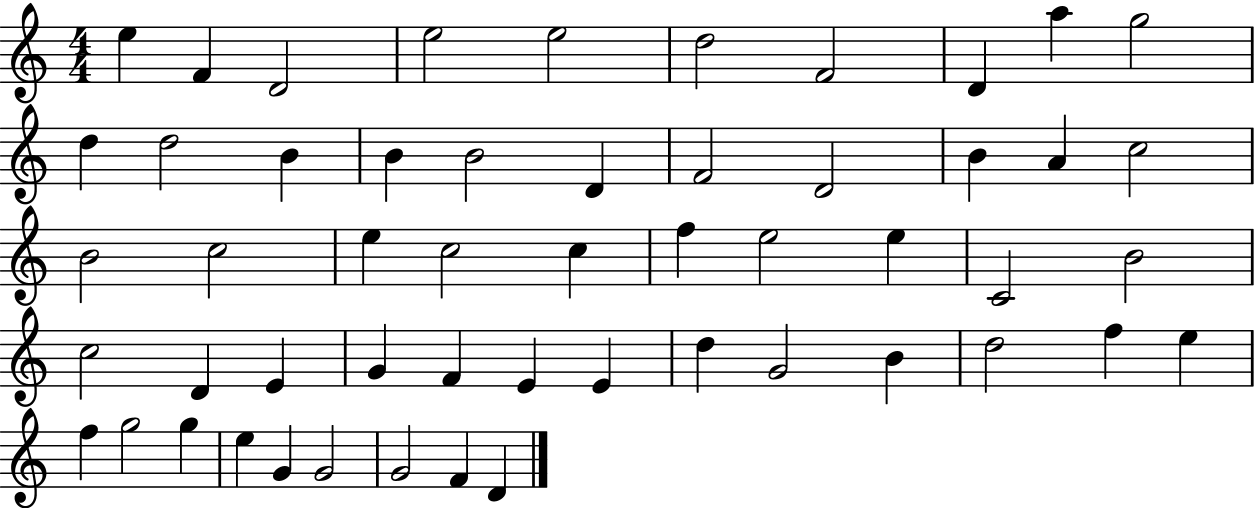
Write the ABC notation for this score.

X:1
T:
M:4/4
L:1/8
K:C
e2 F2 D4 | e4 e4 | d4 F4 | D2 a2 g4 |
d2 d4 B2 | B2 B4 D2 | F4 D4 | B2 A2 c4 |
B4 c4 | e2 c4 c2 | f2 e4 e2 | C4 B4 |
c4 D2 E2 | G2 F2 E2 E2 | d2 G4 B2 | d4 f2 e2 |
f2 g4 g2 | e2 G2 G4 | G4 F2 D2 |]